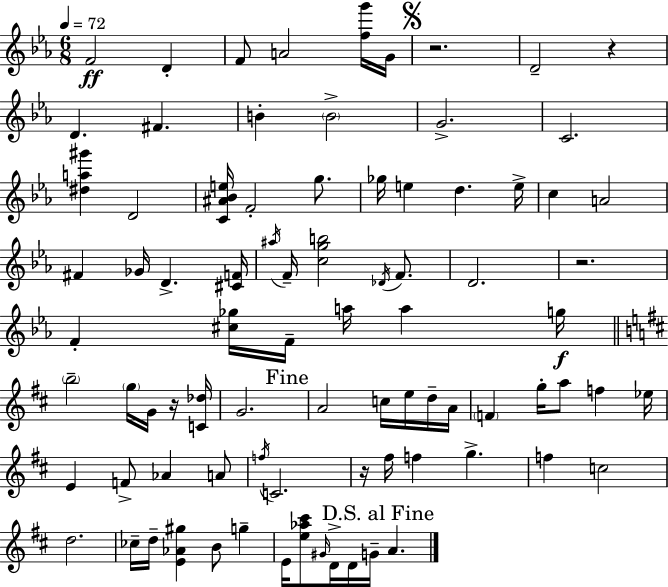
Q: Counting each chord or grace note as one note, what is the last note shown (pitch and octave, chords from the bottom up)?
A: A4